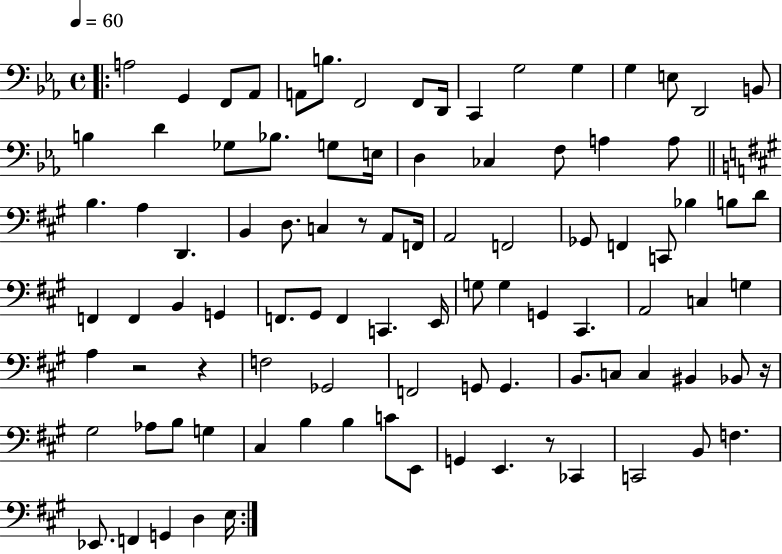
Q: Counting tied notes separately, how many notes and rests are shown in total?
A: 95